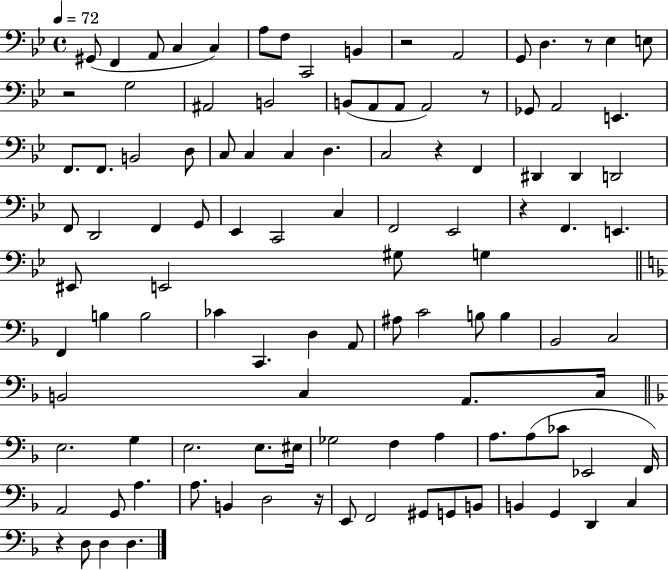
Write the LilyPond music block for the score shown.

{
  \clef bass
  \time 4/4
  \defaultTimeSignature
  \key bes \major
  \tempo 4 = 72
  gis,8( f,4 a,8 c4 c4) | a8 f8 c,2 b,4 | r2 a,2 | g,8 d4. r8 ees4 e8 | \break r2 g2 | ais,2 b,2 | b,8( a,8 a,8 a,2) r8 | ges,8 a,2 e,4. | \break f,8. f,8. b,2 d8 | c8 c4 c4 d4. | c2 r4 f,4 | dis,4 dis,4 d,2 | \break f,8 d,2 f,4 g,8 | ees,4 c,2 c4 | f,2 ees,2 | r4 f,4. e,4. | \break eis,8 e,2 gis8 g4 | \bar "||" \break \key f \major f,4 b4 b2 | ces'4 c,4. d4 a,8 | ais8 c'2 b8 b4 | bes,2 c2 | \break b,2 c4 a,8. c16 | \bar "||" \break \key f \major e2. g4 | e2. e8. eis16 | ges2 f4 a4 | a8. a8( ces'8 ees,2 f,16) | \break a,2 g,8 a4. | a8. b,4 d2 r16 | e,8 f,2 gis,8 g,8 b,8 | b,4 g,4 d,4 c4 | \break r4 d8 d4 d4. | \bar "|."
}